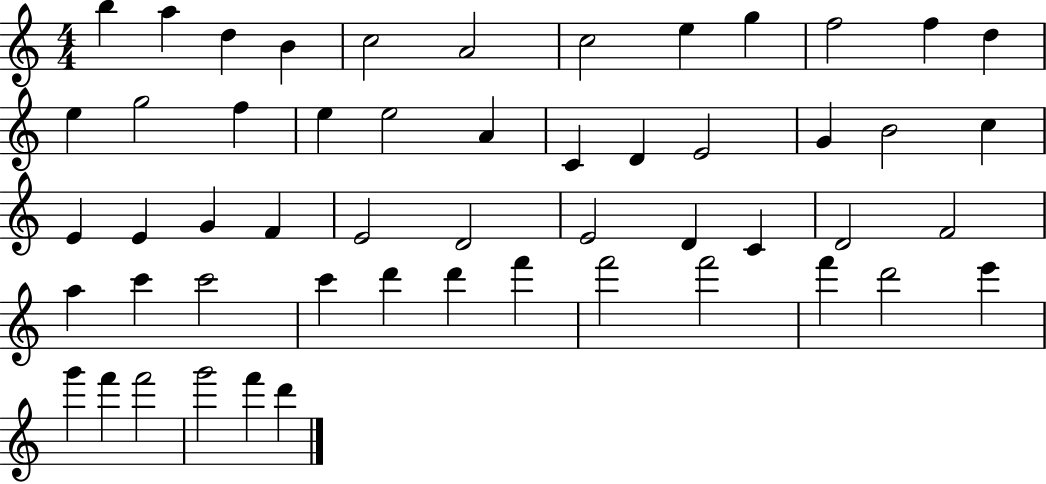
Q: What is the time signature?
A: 4/4